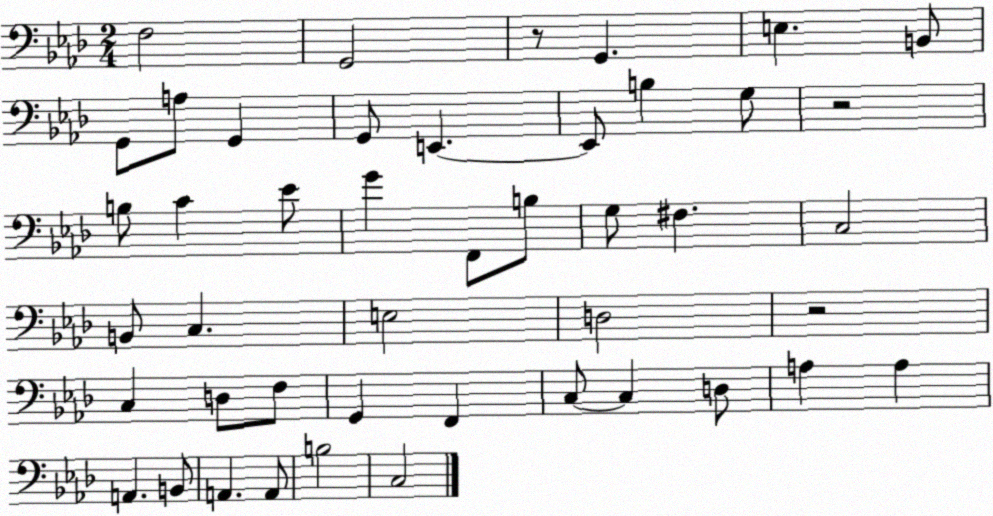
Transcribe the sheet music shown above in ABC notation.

X:1
T:
M:2/4
L:1/8
K:Ab clef=bass
F,4 | G,,4 | z G,,3 | =E,3 =B,, |
G,, =A, G,,2 | G,, =E,,3- | =E,, =B,2 G, | z4 |
=B, C2 E | G2 F,, =B, | G, ^F,3 | C,4 |
=B,, C,3 | =E,4 | =D,4 | z4 |
C,2 =D, F, | G,,2 F,,2 | C,- C,2 =D, | =A,2 =A,2 |
=A,,3 =B,, | =A,,3 =A,, | =B,4 | C,4 |]